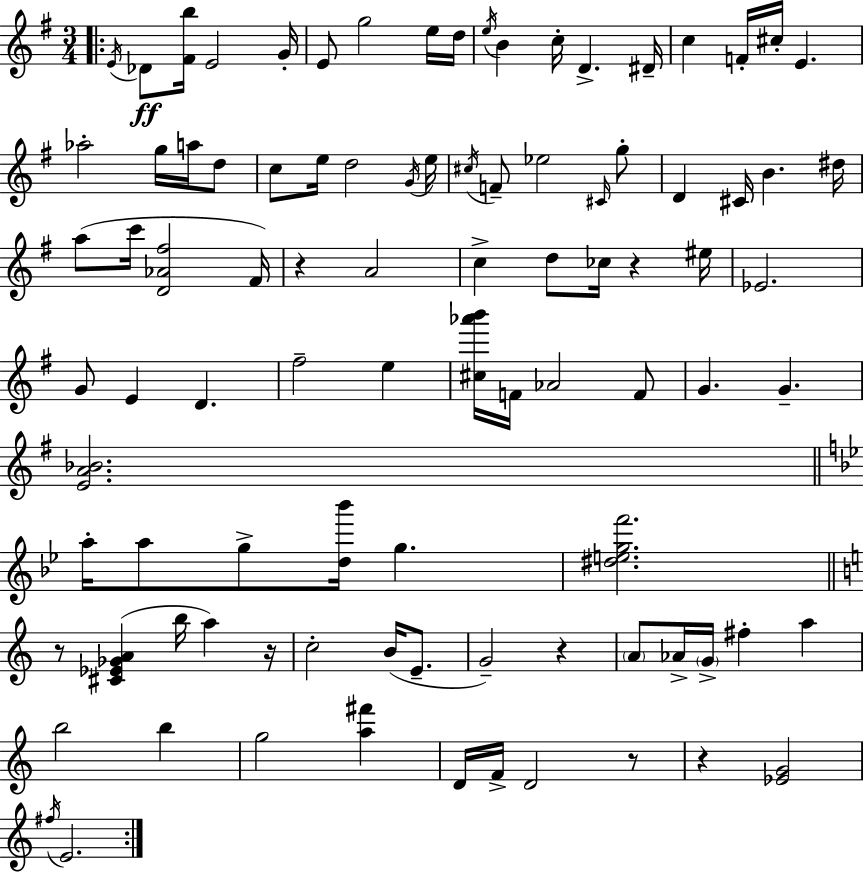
{
  \clef treble
  \numericTimeSignature
  \time 3/4
  \key e \minor
  \repeat volta 2 { \bar ".|:" \acciaccatura { e'16 }\ff des'8 <fis' b''>16 e'2 g'16-. | e'8 g''2 e''16 d''16 | \acciaccatura { e''16 } b'4 c''16-. d'4.-> dis'16-- | c''4 f'16-. cis''16-. e'4. | \break aes''2-. g''16 a''16 d''8 | c''8 e''16 d''2 \acciaccatura { g'16 } e''16 | \acciaccatura { cis''16 } f'8-- ees''2 \grace { cis'16 } g''8-. | d'4 cis'16 b'4. dis''16 | \break a''8( c'''16 <d' aes' fis''>2 fis'16) | r4 a'2 | c''4-> d''8 ces''16 r4 eis''16 | ees'2. | \break g'8 e'4 d'4. | fis''2-- e''4 | <cis'' aes''' b'''>16 f'16 aes'2 f'8 | g'4. g'4.-- | \break <e' a' bes'>2. | \bar "||" \break \key bes \major a''16-. a''8 g''8-> <d'' bes'''>16 g''4. | <dis'' e'' g'' f'''>2. | \bar "||" \break \key c \major r8 <cis' ees' ges' a'>4( b''16 a''4) r16 | c''2-. b'16( e'8.-- | g'2--) r4 | \parenthesize a'8 aes'16-> \parenthesize g'16-> fis''4-. a''4 | \break b''2 b''4 | g''2 <a'' fis'''>4 | d'16 f'16-> d'2 r8 | r4 <ees' g'>2 | \break \acciaccatura { fis''16 } e'2. | }
}